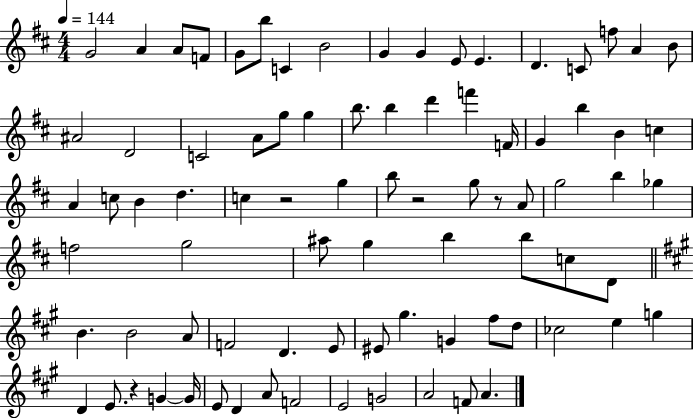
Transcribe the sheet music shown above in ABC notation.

X:1
T:
M:4/4
L:1/8
Q:1/4=144
K:D
G4 A2 A =F | G b =C2 B4 | G2 G2 E E3 | D3 =C =f A2 B |
^A4 D4 | =C4 A g g2 | b3/2 b2 d'2 =f'2 =F/2 | G2 b2 B2 =c2 |
A2 =c B2 d3 | =c2 z4 g2 | b z4 g z A | g4 b2 _g2 |
=f4 g4 | ^a g2 b2 b =c D ||
K:A
B3 B4 A | =F4 D3 E | ^E g3 =G2 f d | _c4 e2 =g2 |
D2 E3/2 z2 =G2- =G/2 | E D2 A =F4 | E4 =G4 | A4 =F A3 |]